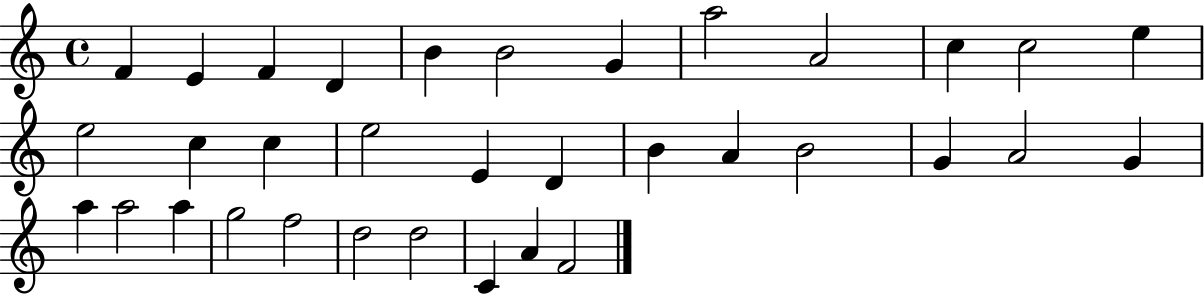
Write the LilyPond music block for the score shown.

{
  \clef treble
  \time 4/4
  \defaultTimeSignature
  \key c \major
  f'4 e'4 f'4 d'4 | b'4 b'2 g'4 | a''2 a'2 | c''4 c''2 e''4 | \break e''2 c''4 c''4 | e''2 e'4 d'4 | b'4 a'4 b'2 | g'4 a'2 g'4 | \break a''4 a''2 a''4 | g''2 f''2 | d''2 d''2 | c'4 a'4 f'2 | \break \bar "|."
}